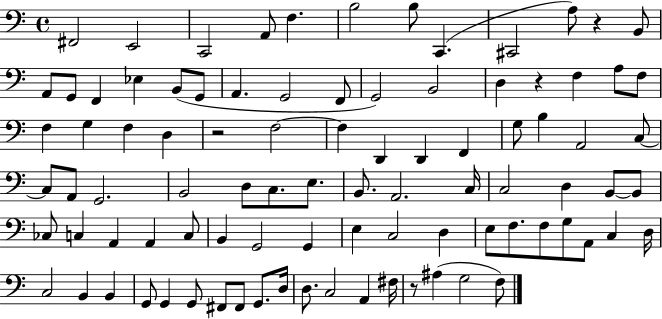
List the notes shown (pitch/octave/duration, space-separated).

F#2/h E2/h C2/h A2/e F3/q. B3/h B3/e C2/q. C#2/h A3/e R/q B2/e A2/e G2/e F2/q Eb3/q B2/e G2/e A2/q. G2/h F2/e G2/h B2/h D3/q R/q F3/q A3/e F3/e F3/q G3/q F3/q D3/q R/h F3/h F3/q D2/q D2/q F2/q G3/e B3/q A2/h C3/e C3/e A2/e G2/h. B2/h D3/e C3/e. E3/e. B2/e. A2/h. C3/s C3/h D3/q B2/e B2/e Cb3/e C3/q A2/q A2/q C3/e B2/q G2/h G2/q E3/q C3/h D3/q E3/e F3/e. F3/e G3/e A2/e C3/q D3/s C3/h B2/q B2/q G2/e G2/q G2/e F#2/e F#2/e G2/e. D3/s D3/e. C3/h A2/q F#3/s R/e A#3/q G3/h F3/e